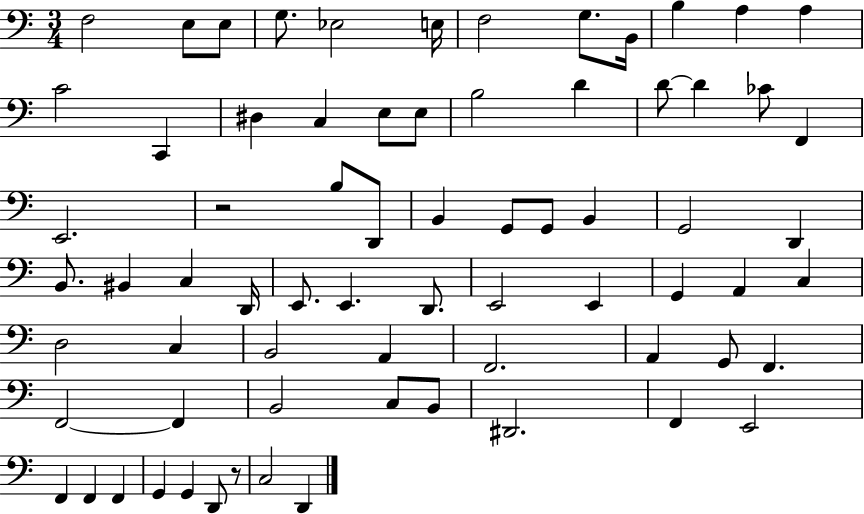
{
  \clef bass
  \numericTimeSignature
  \time 3/4
  \key c \major
  f2 e8 e8 | g8. ees2 e16 | f2 g8. b,16 | b4 a4 a4 | \break c'2 c,4 | dis4 c4 e8 e8 | b2 d'4 | d'8~ d'4 ces'8 f,4 | \break e,2. | r2 b8 d,8 | b,4 g,8 g,8 b,4 | g,2 d,4 | \break b,8. bis,4 c4 d,16 | e,8. e,4. d,8. | e,2 e,4 | g,4 a,4 c4 | \break d2 c4 | b,2 a,4 | f,2. | a,4 g,8 f,4. | \break f,2~ f,4 | b,2 c8 b,8 | dis,2. | f,4 e,2 | \break f,4 f,4 f,4 | g,4 g,4 d,8 r8 | c2 d,4 | \bar "|."
}